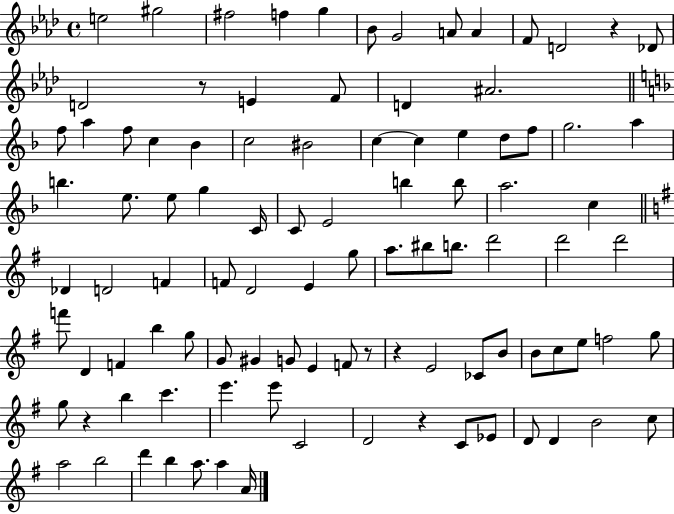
{
  \clef treble
  \time 4/4
  \defaultTimeSignature
  \key aes \major
  e''2 gis''2 | fis''2 f''4 g''4 | bes'8 g'2 a'8 a'4 | f'8 d'2 r4 des'8 | \break d'2 r8 e'4 f'8 | d'4 ais'2. | \bar "||" \break \key f \major f''8 a''4 f''8 c''4 bes'4 | c''2 bis'2 | c''4~ c''4 e''4 d''8 f''8 | g''2. a''4 | \break b''4. e''8. e''8 g''4 c'16 | c'8 e'2 b''4 b''8 | a''2. c''4 | \bar "||" \break \key g \major des'4 d'2 f'4 | f'8 d'2 e'4 g''8 | a''8. bis''8 b''8. d'''2 | d'''2 d'''2 | \break f'''8 d'4 f'4 b''4 g''8 | g'8 gis'4 g'8 e'4 f'8 r8 | r4 e'2 ces'8 b'8 | b'8 c''8 e''8 f''2 g''8 | \break g''8 r4 b''4 c'''4. | e'''4. e'''8 c'2 | d'2 r4 c'8 ees'8 | d'8 d'4 b'2 c''8 | \break a''2 b''2 | d'''4 b''4 a''8. a''4 a'16 | \bar "|."
}